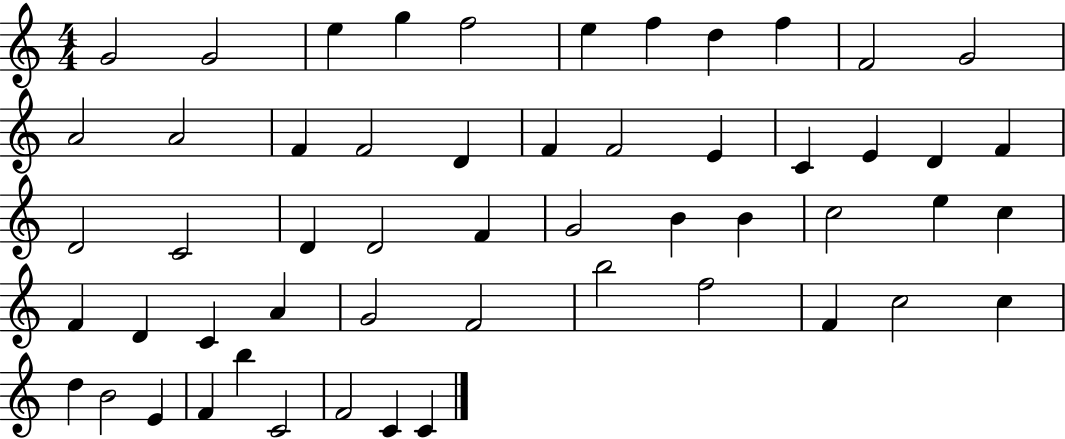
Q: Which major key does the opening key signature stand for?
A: C major